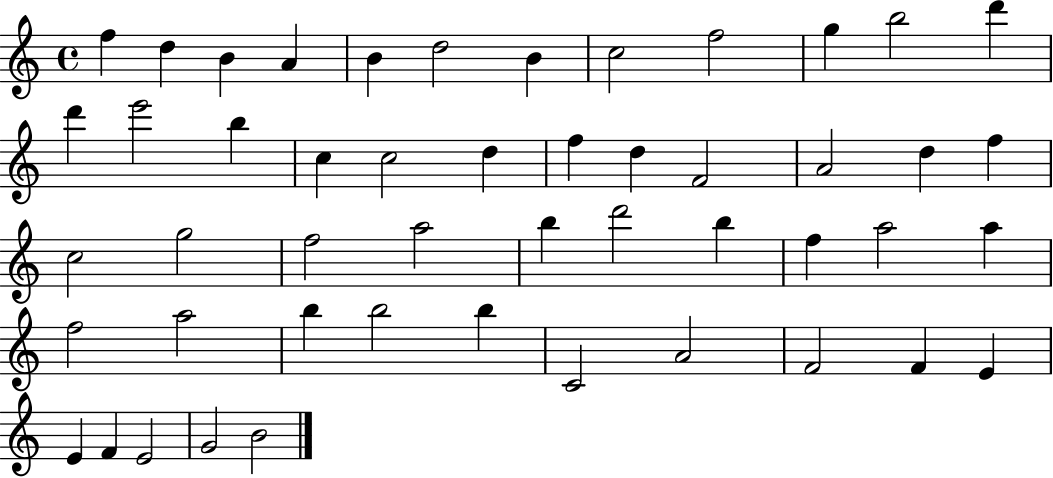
F5/q D5/q B4/q A4/q B4/q D5/h B4/q C5/h F5/h G5/q B5/h D6/q D6/q E6/h B5/q C5/q C5/h D5/q F5/q D5/q F4/h A4/h D5/q F5/q C5/h G5/h F5/h A5/h B5/q D6/h B5/q F5/q A5/h A5/q F5/h A5/h B5/q B5/h B5/q C4/h A4/h F4/h F4/q E4/q E4/q F4/q E4/h G4/h B4/h